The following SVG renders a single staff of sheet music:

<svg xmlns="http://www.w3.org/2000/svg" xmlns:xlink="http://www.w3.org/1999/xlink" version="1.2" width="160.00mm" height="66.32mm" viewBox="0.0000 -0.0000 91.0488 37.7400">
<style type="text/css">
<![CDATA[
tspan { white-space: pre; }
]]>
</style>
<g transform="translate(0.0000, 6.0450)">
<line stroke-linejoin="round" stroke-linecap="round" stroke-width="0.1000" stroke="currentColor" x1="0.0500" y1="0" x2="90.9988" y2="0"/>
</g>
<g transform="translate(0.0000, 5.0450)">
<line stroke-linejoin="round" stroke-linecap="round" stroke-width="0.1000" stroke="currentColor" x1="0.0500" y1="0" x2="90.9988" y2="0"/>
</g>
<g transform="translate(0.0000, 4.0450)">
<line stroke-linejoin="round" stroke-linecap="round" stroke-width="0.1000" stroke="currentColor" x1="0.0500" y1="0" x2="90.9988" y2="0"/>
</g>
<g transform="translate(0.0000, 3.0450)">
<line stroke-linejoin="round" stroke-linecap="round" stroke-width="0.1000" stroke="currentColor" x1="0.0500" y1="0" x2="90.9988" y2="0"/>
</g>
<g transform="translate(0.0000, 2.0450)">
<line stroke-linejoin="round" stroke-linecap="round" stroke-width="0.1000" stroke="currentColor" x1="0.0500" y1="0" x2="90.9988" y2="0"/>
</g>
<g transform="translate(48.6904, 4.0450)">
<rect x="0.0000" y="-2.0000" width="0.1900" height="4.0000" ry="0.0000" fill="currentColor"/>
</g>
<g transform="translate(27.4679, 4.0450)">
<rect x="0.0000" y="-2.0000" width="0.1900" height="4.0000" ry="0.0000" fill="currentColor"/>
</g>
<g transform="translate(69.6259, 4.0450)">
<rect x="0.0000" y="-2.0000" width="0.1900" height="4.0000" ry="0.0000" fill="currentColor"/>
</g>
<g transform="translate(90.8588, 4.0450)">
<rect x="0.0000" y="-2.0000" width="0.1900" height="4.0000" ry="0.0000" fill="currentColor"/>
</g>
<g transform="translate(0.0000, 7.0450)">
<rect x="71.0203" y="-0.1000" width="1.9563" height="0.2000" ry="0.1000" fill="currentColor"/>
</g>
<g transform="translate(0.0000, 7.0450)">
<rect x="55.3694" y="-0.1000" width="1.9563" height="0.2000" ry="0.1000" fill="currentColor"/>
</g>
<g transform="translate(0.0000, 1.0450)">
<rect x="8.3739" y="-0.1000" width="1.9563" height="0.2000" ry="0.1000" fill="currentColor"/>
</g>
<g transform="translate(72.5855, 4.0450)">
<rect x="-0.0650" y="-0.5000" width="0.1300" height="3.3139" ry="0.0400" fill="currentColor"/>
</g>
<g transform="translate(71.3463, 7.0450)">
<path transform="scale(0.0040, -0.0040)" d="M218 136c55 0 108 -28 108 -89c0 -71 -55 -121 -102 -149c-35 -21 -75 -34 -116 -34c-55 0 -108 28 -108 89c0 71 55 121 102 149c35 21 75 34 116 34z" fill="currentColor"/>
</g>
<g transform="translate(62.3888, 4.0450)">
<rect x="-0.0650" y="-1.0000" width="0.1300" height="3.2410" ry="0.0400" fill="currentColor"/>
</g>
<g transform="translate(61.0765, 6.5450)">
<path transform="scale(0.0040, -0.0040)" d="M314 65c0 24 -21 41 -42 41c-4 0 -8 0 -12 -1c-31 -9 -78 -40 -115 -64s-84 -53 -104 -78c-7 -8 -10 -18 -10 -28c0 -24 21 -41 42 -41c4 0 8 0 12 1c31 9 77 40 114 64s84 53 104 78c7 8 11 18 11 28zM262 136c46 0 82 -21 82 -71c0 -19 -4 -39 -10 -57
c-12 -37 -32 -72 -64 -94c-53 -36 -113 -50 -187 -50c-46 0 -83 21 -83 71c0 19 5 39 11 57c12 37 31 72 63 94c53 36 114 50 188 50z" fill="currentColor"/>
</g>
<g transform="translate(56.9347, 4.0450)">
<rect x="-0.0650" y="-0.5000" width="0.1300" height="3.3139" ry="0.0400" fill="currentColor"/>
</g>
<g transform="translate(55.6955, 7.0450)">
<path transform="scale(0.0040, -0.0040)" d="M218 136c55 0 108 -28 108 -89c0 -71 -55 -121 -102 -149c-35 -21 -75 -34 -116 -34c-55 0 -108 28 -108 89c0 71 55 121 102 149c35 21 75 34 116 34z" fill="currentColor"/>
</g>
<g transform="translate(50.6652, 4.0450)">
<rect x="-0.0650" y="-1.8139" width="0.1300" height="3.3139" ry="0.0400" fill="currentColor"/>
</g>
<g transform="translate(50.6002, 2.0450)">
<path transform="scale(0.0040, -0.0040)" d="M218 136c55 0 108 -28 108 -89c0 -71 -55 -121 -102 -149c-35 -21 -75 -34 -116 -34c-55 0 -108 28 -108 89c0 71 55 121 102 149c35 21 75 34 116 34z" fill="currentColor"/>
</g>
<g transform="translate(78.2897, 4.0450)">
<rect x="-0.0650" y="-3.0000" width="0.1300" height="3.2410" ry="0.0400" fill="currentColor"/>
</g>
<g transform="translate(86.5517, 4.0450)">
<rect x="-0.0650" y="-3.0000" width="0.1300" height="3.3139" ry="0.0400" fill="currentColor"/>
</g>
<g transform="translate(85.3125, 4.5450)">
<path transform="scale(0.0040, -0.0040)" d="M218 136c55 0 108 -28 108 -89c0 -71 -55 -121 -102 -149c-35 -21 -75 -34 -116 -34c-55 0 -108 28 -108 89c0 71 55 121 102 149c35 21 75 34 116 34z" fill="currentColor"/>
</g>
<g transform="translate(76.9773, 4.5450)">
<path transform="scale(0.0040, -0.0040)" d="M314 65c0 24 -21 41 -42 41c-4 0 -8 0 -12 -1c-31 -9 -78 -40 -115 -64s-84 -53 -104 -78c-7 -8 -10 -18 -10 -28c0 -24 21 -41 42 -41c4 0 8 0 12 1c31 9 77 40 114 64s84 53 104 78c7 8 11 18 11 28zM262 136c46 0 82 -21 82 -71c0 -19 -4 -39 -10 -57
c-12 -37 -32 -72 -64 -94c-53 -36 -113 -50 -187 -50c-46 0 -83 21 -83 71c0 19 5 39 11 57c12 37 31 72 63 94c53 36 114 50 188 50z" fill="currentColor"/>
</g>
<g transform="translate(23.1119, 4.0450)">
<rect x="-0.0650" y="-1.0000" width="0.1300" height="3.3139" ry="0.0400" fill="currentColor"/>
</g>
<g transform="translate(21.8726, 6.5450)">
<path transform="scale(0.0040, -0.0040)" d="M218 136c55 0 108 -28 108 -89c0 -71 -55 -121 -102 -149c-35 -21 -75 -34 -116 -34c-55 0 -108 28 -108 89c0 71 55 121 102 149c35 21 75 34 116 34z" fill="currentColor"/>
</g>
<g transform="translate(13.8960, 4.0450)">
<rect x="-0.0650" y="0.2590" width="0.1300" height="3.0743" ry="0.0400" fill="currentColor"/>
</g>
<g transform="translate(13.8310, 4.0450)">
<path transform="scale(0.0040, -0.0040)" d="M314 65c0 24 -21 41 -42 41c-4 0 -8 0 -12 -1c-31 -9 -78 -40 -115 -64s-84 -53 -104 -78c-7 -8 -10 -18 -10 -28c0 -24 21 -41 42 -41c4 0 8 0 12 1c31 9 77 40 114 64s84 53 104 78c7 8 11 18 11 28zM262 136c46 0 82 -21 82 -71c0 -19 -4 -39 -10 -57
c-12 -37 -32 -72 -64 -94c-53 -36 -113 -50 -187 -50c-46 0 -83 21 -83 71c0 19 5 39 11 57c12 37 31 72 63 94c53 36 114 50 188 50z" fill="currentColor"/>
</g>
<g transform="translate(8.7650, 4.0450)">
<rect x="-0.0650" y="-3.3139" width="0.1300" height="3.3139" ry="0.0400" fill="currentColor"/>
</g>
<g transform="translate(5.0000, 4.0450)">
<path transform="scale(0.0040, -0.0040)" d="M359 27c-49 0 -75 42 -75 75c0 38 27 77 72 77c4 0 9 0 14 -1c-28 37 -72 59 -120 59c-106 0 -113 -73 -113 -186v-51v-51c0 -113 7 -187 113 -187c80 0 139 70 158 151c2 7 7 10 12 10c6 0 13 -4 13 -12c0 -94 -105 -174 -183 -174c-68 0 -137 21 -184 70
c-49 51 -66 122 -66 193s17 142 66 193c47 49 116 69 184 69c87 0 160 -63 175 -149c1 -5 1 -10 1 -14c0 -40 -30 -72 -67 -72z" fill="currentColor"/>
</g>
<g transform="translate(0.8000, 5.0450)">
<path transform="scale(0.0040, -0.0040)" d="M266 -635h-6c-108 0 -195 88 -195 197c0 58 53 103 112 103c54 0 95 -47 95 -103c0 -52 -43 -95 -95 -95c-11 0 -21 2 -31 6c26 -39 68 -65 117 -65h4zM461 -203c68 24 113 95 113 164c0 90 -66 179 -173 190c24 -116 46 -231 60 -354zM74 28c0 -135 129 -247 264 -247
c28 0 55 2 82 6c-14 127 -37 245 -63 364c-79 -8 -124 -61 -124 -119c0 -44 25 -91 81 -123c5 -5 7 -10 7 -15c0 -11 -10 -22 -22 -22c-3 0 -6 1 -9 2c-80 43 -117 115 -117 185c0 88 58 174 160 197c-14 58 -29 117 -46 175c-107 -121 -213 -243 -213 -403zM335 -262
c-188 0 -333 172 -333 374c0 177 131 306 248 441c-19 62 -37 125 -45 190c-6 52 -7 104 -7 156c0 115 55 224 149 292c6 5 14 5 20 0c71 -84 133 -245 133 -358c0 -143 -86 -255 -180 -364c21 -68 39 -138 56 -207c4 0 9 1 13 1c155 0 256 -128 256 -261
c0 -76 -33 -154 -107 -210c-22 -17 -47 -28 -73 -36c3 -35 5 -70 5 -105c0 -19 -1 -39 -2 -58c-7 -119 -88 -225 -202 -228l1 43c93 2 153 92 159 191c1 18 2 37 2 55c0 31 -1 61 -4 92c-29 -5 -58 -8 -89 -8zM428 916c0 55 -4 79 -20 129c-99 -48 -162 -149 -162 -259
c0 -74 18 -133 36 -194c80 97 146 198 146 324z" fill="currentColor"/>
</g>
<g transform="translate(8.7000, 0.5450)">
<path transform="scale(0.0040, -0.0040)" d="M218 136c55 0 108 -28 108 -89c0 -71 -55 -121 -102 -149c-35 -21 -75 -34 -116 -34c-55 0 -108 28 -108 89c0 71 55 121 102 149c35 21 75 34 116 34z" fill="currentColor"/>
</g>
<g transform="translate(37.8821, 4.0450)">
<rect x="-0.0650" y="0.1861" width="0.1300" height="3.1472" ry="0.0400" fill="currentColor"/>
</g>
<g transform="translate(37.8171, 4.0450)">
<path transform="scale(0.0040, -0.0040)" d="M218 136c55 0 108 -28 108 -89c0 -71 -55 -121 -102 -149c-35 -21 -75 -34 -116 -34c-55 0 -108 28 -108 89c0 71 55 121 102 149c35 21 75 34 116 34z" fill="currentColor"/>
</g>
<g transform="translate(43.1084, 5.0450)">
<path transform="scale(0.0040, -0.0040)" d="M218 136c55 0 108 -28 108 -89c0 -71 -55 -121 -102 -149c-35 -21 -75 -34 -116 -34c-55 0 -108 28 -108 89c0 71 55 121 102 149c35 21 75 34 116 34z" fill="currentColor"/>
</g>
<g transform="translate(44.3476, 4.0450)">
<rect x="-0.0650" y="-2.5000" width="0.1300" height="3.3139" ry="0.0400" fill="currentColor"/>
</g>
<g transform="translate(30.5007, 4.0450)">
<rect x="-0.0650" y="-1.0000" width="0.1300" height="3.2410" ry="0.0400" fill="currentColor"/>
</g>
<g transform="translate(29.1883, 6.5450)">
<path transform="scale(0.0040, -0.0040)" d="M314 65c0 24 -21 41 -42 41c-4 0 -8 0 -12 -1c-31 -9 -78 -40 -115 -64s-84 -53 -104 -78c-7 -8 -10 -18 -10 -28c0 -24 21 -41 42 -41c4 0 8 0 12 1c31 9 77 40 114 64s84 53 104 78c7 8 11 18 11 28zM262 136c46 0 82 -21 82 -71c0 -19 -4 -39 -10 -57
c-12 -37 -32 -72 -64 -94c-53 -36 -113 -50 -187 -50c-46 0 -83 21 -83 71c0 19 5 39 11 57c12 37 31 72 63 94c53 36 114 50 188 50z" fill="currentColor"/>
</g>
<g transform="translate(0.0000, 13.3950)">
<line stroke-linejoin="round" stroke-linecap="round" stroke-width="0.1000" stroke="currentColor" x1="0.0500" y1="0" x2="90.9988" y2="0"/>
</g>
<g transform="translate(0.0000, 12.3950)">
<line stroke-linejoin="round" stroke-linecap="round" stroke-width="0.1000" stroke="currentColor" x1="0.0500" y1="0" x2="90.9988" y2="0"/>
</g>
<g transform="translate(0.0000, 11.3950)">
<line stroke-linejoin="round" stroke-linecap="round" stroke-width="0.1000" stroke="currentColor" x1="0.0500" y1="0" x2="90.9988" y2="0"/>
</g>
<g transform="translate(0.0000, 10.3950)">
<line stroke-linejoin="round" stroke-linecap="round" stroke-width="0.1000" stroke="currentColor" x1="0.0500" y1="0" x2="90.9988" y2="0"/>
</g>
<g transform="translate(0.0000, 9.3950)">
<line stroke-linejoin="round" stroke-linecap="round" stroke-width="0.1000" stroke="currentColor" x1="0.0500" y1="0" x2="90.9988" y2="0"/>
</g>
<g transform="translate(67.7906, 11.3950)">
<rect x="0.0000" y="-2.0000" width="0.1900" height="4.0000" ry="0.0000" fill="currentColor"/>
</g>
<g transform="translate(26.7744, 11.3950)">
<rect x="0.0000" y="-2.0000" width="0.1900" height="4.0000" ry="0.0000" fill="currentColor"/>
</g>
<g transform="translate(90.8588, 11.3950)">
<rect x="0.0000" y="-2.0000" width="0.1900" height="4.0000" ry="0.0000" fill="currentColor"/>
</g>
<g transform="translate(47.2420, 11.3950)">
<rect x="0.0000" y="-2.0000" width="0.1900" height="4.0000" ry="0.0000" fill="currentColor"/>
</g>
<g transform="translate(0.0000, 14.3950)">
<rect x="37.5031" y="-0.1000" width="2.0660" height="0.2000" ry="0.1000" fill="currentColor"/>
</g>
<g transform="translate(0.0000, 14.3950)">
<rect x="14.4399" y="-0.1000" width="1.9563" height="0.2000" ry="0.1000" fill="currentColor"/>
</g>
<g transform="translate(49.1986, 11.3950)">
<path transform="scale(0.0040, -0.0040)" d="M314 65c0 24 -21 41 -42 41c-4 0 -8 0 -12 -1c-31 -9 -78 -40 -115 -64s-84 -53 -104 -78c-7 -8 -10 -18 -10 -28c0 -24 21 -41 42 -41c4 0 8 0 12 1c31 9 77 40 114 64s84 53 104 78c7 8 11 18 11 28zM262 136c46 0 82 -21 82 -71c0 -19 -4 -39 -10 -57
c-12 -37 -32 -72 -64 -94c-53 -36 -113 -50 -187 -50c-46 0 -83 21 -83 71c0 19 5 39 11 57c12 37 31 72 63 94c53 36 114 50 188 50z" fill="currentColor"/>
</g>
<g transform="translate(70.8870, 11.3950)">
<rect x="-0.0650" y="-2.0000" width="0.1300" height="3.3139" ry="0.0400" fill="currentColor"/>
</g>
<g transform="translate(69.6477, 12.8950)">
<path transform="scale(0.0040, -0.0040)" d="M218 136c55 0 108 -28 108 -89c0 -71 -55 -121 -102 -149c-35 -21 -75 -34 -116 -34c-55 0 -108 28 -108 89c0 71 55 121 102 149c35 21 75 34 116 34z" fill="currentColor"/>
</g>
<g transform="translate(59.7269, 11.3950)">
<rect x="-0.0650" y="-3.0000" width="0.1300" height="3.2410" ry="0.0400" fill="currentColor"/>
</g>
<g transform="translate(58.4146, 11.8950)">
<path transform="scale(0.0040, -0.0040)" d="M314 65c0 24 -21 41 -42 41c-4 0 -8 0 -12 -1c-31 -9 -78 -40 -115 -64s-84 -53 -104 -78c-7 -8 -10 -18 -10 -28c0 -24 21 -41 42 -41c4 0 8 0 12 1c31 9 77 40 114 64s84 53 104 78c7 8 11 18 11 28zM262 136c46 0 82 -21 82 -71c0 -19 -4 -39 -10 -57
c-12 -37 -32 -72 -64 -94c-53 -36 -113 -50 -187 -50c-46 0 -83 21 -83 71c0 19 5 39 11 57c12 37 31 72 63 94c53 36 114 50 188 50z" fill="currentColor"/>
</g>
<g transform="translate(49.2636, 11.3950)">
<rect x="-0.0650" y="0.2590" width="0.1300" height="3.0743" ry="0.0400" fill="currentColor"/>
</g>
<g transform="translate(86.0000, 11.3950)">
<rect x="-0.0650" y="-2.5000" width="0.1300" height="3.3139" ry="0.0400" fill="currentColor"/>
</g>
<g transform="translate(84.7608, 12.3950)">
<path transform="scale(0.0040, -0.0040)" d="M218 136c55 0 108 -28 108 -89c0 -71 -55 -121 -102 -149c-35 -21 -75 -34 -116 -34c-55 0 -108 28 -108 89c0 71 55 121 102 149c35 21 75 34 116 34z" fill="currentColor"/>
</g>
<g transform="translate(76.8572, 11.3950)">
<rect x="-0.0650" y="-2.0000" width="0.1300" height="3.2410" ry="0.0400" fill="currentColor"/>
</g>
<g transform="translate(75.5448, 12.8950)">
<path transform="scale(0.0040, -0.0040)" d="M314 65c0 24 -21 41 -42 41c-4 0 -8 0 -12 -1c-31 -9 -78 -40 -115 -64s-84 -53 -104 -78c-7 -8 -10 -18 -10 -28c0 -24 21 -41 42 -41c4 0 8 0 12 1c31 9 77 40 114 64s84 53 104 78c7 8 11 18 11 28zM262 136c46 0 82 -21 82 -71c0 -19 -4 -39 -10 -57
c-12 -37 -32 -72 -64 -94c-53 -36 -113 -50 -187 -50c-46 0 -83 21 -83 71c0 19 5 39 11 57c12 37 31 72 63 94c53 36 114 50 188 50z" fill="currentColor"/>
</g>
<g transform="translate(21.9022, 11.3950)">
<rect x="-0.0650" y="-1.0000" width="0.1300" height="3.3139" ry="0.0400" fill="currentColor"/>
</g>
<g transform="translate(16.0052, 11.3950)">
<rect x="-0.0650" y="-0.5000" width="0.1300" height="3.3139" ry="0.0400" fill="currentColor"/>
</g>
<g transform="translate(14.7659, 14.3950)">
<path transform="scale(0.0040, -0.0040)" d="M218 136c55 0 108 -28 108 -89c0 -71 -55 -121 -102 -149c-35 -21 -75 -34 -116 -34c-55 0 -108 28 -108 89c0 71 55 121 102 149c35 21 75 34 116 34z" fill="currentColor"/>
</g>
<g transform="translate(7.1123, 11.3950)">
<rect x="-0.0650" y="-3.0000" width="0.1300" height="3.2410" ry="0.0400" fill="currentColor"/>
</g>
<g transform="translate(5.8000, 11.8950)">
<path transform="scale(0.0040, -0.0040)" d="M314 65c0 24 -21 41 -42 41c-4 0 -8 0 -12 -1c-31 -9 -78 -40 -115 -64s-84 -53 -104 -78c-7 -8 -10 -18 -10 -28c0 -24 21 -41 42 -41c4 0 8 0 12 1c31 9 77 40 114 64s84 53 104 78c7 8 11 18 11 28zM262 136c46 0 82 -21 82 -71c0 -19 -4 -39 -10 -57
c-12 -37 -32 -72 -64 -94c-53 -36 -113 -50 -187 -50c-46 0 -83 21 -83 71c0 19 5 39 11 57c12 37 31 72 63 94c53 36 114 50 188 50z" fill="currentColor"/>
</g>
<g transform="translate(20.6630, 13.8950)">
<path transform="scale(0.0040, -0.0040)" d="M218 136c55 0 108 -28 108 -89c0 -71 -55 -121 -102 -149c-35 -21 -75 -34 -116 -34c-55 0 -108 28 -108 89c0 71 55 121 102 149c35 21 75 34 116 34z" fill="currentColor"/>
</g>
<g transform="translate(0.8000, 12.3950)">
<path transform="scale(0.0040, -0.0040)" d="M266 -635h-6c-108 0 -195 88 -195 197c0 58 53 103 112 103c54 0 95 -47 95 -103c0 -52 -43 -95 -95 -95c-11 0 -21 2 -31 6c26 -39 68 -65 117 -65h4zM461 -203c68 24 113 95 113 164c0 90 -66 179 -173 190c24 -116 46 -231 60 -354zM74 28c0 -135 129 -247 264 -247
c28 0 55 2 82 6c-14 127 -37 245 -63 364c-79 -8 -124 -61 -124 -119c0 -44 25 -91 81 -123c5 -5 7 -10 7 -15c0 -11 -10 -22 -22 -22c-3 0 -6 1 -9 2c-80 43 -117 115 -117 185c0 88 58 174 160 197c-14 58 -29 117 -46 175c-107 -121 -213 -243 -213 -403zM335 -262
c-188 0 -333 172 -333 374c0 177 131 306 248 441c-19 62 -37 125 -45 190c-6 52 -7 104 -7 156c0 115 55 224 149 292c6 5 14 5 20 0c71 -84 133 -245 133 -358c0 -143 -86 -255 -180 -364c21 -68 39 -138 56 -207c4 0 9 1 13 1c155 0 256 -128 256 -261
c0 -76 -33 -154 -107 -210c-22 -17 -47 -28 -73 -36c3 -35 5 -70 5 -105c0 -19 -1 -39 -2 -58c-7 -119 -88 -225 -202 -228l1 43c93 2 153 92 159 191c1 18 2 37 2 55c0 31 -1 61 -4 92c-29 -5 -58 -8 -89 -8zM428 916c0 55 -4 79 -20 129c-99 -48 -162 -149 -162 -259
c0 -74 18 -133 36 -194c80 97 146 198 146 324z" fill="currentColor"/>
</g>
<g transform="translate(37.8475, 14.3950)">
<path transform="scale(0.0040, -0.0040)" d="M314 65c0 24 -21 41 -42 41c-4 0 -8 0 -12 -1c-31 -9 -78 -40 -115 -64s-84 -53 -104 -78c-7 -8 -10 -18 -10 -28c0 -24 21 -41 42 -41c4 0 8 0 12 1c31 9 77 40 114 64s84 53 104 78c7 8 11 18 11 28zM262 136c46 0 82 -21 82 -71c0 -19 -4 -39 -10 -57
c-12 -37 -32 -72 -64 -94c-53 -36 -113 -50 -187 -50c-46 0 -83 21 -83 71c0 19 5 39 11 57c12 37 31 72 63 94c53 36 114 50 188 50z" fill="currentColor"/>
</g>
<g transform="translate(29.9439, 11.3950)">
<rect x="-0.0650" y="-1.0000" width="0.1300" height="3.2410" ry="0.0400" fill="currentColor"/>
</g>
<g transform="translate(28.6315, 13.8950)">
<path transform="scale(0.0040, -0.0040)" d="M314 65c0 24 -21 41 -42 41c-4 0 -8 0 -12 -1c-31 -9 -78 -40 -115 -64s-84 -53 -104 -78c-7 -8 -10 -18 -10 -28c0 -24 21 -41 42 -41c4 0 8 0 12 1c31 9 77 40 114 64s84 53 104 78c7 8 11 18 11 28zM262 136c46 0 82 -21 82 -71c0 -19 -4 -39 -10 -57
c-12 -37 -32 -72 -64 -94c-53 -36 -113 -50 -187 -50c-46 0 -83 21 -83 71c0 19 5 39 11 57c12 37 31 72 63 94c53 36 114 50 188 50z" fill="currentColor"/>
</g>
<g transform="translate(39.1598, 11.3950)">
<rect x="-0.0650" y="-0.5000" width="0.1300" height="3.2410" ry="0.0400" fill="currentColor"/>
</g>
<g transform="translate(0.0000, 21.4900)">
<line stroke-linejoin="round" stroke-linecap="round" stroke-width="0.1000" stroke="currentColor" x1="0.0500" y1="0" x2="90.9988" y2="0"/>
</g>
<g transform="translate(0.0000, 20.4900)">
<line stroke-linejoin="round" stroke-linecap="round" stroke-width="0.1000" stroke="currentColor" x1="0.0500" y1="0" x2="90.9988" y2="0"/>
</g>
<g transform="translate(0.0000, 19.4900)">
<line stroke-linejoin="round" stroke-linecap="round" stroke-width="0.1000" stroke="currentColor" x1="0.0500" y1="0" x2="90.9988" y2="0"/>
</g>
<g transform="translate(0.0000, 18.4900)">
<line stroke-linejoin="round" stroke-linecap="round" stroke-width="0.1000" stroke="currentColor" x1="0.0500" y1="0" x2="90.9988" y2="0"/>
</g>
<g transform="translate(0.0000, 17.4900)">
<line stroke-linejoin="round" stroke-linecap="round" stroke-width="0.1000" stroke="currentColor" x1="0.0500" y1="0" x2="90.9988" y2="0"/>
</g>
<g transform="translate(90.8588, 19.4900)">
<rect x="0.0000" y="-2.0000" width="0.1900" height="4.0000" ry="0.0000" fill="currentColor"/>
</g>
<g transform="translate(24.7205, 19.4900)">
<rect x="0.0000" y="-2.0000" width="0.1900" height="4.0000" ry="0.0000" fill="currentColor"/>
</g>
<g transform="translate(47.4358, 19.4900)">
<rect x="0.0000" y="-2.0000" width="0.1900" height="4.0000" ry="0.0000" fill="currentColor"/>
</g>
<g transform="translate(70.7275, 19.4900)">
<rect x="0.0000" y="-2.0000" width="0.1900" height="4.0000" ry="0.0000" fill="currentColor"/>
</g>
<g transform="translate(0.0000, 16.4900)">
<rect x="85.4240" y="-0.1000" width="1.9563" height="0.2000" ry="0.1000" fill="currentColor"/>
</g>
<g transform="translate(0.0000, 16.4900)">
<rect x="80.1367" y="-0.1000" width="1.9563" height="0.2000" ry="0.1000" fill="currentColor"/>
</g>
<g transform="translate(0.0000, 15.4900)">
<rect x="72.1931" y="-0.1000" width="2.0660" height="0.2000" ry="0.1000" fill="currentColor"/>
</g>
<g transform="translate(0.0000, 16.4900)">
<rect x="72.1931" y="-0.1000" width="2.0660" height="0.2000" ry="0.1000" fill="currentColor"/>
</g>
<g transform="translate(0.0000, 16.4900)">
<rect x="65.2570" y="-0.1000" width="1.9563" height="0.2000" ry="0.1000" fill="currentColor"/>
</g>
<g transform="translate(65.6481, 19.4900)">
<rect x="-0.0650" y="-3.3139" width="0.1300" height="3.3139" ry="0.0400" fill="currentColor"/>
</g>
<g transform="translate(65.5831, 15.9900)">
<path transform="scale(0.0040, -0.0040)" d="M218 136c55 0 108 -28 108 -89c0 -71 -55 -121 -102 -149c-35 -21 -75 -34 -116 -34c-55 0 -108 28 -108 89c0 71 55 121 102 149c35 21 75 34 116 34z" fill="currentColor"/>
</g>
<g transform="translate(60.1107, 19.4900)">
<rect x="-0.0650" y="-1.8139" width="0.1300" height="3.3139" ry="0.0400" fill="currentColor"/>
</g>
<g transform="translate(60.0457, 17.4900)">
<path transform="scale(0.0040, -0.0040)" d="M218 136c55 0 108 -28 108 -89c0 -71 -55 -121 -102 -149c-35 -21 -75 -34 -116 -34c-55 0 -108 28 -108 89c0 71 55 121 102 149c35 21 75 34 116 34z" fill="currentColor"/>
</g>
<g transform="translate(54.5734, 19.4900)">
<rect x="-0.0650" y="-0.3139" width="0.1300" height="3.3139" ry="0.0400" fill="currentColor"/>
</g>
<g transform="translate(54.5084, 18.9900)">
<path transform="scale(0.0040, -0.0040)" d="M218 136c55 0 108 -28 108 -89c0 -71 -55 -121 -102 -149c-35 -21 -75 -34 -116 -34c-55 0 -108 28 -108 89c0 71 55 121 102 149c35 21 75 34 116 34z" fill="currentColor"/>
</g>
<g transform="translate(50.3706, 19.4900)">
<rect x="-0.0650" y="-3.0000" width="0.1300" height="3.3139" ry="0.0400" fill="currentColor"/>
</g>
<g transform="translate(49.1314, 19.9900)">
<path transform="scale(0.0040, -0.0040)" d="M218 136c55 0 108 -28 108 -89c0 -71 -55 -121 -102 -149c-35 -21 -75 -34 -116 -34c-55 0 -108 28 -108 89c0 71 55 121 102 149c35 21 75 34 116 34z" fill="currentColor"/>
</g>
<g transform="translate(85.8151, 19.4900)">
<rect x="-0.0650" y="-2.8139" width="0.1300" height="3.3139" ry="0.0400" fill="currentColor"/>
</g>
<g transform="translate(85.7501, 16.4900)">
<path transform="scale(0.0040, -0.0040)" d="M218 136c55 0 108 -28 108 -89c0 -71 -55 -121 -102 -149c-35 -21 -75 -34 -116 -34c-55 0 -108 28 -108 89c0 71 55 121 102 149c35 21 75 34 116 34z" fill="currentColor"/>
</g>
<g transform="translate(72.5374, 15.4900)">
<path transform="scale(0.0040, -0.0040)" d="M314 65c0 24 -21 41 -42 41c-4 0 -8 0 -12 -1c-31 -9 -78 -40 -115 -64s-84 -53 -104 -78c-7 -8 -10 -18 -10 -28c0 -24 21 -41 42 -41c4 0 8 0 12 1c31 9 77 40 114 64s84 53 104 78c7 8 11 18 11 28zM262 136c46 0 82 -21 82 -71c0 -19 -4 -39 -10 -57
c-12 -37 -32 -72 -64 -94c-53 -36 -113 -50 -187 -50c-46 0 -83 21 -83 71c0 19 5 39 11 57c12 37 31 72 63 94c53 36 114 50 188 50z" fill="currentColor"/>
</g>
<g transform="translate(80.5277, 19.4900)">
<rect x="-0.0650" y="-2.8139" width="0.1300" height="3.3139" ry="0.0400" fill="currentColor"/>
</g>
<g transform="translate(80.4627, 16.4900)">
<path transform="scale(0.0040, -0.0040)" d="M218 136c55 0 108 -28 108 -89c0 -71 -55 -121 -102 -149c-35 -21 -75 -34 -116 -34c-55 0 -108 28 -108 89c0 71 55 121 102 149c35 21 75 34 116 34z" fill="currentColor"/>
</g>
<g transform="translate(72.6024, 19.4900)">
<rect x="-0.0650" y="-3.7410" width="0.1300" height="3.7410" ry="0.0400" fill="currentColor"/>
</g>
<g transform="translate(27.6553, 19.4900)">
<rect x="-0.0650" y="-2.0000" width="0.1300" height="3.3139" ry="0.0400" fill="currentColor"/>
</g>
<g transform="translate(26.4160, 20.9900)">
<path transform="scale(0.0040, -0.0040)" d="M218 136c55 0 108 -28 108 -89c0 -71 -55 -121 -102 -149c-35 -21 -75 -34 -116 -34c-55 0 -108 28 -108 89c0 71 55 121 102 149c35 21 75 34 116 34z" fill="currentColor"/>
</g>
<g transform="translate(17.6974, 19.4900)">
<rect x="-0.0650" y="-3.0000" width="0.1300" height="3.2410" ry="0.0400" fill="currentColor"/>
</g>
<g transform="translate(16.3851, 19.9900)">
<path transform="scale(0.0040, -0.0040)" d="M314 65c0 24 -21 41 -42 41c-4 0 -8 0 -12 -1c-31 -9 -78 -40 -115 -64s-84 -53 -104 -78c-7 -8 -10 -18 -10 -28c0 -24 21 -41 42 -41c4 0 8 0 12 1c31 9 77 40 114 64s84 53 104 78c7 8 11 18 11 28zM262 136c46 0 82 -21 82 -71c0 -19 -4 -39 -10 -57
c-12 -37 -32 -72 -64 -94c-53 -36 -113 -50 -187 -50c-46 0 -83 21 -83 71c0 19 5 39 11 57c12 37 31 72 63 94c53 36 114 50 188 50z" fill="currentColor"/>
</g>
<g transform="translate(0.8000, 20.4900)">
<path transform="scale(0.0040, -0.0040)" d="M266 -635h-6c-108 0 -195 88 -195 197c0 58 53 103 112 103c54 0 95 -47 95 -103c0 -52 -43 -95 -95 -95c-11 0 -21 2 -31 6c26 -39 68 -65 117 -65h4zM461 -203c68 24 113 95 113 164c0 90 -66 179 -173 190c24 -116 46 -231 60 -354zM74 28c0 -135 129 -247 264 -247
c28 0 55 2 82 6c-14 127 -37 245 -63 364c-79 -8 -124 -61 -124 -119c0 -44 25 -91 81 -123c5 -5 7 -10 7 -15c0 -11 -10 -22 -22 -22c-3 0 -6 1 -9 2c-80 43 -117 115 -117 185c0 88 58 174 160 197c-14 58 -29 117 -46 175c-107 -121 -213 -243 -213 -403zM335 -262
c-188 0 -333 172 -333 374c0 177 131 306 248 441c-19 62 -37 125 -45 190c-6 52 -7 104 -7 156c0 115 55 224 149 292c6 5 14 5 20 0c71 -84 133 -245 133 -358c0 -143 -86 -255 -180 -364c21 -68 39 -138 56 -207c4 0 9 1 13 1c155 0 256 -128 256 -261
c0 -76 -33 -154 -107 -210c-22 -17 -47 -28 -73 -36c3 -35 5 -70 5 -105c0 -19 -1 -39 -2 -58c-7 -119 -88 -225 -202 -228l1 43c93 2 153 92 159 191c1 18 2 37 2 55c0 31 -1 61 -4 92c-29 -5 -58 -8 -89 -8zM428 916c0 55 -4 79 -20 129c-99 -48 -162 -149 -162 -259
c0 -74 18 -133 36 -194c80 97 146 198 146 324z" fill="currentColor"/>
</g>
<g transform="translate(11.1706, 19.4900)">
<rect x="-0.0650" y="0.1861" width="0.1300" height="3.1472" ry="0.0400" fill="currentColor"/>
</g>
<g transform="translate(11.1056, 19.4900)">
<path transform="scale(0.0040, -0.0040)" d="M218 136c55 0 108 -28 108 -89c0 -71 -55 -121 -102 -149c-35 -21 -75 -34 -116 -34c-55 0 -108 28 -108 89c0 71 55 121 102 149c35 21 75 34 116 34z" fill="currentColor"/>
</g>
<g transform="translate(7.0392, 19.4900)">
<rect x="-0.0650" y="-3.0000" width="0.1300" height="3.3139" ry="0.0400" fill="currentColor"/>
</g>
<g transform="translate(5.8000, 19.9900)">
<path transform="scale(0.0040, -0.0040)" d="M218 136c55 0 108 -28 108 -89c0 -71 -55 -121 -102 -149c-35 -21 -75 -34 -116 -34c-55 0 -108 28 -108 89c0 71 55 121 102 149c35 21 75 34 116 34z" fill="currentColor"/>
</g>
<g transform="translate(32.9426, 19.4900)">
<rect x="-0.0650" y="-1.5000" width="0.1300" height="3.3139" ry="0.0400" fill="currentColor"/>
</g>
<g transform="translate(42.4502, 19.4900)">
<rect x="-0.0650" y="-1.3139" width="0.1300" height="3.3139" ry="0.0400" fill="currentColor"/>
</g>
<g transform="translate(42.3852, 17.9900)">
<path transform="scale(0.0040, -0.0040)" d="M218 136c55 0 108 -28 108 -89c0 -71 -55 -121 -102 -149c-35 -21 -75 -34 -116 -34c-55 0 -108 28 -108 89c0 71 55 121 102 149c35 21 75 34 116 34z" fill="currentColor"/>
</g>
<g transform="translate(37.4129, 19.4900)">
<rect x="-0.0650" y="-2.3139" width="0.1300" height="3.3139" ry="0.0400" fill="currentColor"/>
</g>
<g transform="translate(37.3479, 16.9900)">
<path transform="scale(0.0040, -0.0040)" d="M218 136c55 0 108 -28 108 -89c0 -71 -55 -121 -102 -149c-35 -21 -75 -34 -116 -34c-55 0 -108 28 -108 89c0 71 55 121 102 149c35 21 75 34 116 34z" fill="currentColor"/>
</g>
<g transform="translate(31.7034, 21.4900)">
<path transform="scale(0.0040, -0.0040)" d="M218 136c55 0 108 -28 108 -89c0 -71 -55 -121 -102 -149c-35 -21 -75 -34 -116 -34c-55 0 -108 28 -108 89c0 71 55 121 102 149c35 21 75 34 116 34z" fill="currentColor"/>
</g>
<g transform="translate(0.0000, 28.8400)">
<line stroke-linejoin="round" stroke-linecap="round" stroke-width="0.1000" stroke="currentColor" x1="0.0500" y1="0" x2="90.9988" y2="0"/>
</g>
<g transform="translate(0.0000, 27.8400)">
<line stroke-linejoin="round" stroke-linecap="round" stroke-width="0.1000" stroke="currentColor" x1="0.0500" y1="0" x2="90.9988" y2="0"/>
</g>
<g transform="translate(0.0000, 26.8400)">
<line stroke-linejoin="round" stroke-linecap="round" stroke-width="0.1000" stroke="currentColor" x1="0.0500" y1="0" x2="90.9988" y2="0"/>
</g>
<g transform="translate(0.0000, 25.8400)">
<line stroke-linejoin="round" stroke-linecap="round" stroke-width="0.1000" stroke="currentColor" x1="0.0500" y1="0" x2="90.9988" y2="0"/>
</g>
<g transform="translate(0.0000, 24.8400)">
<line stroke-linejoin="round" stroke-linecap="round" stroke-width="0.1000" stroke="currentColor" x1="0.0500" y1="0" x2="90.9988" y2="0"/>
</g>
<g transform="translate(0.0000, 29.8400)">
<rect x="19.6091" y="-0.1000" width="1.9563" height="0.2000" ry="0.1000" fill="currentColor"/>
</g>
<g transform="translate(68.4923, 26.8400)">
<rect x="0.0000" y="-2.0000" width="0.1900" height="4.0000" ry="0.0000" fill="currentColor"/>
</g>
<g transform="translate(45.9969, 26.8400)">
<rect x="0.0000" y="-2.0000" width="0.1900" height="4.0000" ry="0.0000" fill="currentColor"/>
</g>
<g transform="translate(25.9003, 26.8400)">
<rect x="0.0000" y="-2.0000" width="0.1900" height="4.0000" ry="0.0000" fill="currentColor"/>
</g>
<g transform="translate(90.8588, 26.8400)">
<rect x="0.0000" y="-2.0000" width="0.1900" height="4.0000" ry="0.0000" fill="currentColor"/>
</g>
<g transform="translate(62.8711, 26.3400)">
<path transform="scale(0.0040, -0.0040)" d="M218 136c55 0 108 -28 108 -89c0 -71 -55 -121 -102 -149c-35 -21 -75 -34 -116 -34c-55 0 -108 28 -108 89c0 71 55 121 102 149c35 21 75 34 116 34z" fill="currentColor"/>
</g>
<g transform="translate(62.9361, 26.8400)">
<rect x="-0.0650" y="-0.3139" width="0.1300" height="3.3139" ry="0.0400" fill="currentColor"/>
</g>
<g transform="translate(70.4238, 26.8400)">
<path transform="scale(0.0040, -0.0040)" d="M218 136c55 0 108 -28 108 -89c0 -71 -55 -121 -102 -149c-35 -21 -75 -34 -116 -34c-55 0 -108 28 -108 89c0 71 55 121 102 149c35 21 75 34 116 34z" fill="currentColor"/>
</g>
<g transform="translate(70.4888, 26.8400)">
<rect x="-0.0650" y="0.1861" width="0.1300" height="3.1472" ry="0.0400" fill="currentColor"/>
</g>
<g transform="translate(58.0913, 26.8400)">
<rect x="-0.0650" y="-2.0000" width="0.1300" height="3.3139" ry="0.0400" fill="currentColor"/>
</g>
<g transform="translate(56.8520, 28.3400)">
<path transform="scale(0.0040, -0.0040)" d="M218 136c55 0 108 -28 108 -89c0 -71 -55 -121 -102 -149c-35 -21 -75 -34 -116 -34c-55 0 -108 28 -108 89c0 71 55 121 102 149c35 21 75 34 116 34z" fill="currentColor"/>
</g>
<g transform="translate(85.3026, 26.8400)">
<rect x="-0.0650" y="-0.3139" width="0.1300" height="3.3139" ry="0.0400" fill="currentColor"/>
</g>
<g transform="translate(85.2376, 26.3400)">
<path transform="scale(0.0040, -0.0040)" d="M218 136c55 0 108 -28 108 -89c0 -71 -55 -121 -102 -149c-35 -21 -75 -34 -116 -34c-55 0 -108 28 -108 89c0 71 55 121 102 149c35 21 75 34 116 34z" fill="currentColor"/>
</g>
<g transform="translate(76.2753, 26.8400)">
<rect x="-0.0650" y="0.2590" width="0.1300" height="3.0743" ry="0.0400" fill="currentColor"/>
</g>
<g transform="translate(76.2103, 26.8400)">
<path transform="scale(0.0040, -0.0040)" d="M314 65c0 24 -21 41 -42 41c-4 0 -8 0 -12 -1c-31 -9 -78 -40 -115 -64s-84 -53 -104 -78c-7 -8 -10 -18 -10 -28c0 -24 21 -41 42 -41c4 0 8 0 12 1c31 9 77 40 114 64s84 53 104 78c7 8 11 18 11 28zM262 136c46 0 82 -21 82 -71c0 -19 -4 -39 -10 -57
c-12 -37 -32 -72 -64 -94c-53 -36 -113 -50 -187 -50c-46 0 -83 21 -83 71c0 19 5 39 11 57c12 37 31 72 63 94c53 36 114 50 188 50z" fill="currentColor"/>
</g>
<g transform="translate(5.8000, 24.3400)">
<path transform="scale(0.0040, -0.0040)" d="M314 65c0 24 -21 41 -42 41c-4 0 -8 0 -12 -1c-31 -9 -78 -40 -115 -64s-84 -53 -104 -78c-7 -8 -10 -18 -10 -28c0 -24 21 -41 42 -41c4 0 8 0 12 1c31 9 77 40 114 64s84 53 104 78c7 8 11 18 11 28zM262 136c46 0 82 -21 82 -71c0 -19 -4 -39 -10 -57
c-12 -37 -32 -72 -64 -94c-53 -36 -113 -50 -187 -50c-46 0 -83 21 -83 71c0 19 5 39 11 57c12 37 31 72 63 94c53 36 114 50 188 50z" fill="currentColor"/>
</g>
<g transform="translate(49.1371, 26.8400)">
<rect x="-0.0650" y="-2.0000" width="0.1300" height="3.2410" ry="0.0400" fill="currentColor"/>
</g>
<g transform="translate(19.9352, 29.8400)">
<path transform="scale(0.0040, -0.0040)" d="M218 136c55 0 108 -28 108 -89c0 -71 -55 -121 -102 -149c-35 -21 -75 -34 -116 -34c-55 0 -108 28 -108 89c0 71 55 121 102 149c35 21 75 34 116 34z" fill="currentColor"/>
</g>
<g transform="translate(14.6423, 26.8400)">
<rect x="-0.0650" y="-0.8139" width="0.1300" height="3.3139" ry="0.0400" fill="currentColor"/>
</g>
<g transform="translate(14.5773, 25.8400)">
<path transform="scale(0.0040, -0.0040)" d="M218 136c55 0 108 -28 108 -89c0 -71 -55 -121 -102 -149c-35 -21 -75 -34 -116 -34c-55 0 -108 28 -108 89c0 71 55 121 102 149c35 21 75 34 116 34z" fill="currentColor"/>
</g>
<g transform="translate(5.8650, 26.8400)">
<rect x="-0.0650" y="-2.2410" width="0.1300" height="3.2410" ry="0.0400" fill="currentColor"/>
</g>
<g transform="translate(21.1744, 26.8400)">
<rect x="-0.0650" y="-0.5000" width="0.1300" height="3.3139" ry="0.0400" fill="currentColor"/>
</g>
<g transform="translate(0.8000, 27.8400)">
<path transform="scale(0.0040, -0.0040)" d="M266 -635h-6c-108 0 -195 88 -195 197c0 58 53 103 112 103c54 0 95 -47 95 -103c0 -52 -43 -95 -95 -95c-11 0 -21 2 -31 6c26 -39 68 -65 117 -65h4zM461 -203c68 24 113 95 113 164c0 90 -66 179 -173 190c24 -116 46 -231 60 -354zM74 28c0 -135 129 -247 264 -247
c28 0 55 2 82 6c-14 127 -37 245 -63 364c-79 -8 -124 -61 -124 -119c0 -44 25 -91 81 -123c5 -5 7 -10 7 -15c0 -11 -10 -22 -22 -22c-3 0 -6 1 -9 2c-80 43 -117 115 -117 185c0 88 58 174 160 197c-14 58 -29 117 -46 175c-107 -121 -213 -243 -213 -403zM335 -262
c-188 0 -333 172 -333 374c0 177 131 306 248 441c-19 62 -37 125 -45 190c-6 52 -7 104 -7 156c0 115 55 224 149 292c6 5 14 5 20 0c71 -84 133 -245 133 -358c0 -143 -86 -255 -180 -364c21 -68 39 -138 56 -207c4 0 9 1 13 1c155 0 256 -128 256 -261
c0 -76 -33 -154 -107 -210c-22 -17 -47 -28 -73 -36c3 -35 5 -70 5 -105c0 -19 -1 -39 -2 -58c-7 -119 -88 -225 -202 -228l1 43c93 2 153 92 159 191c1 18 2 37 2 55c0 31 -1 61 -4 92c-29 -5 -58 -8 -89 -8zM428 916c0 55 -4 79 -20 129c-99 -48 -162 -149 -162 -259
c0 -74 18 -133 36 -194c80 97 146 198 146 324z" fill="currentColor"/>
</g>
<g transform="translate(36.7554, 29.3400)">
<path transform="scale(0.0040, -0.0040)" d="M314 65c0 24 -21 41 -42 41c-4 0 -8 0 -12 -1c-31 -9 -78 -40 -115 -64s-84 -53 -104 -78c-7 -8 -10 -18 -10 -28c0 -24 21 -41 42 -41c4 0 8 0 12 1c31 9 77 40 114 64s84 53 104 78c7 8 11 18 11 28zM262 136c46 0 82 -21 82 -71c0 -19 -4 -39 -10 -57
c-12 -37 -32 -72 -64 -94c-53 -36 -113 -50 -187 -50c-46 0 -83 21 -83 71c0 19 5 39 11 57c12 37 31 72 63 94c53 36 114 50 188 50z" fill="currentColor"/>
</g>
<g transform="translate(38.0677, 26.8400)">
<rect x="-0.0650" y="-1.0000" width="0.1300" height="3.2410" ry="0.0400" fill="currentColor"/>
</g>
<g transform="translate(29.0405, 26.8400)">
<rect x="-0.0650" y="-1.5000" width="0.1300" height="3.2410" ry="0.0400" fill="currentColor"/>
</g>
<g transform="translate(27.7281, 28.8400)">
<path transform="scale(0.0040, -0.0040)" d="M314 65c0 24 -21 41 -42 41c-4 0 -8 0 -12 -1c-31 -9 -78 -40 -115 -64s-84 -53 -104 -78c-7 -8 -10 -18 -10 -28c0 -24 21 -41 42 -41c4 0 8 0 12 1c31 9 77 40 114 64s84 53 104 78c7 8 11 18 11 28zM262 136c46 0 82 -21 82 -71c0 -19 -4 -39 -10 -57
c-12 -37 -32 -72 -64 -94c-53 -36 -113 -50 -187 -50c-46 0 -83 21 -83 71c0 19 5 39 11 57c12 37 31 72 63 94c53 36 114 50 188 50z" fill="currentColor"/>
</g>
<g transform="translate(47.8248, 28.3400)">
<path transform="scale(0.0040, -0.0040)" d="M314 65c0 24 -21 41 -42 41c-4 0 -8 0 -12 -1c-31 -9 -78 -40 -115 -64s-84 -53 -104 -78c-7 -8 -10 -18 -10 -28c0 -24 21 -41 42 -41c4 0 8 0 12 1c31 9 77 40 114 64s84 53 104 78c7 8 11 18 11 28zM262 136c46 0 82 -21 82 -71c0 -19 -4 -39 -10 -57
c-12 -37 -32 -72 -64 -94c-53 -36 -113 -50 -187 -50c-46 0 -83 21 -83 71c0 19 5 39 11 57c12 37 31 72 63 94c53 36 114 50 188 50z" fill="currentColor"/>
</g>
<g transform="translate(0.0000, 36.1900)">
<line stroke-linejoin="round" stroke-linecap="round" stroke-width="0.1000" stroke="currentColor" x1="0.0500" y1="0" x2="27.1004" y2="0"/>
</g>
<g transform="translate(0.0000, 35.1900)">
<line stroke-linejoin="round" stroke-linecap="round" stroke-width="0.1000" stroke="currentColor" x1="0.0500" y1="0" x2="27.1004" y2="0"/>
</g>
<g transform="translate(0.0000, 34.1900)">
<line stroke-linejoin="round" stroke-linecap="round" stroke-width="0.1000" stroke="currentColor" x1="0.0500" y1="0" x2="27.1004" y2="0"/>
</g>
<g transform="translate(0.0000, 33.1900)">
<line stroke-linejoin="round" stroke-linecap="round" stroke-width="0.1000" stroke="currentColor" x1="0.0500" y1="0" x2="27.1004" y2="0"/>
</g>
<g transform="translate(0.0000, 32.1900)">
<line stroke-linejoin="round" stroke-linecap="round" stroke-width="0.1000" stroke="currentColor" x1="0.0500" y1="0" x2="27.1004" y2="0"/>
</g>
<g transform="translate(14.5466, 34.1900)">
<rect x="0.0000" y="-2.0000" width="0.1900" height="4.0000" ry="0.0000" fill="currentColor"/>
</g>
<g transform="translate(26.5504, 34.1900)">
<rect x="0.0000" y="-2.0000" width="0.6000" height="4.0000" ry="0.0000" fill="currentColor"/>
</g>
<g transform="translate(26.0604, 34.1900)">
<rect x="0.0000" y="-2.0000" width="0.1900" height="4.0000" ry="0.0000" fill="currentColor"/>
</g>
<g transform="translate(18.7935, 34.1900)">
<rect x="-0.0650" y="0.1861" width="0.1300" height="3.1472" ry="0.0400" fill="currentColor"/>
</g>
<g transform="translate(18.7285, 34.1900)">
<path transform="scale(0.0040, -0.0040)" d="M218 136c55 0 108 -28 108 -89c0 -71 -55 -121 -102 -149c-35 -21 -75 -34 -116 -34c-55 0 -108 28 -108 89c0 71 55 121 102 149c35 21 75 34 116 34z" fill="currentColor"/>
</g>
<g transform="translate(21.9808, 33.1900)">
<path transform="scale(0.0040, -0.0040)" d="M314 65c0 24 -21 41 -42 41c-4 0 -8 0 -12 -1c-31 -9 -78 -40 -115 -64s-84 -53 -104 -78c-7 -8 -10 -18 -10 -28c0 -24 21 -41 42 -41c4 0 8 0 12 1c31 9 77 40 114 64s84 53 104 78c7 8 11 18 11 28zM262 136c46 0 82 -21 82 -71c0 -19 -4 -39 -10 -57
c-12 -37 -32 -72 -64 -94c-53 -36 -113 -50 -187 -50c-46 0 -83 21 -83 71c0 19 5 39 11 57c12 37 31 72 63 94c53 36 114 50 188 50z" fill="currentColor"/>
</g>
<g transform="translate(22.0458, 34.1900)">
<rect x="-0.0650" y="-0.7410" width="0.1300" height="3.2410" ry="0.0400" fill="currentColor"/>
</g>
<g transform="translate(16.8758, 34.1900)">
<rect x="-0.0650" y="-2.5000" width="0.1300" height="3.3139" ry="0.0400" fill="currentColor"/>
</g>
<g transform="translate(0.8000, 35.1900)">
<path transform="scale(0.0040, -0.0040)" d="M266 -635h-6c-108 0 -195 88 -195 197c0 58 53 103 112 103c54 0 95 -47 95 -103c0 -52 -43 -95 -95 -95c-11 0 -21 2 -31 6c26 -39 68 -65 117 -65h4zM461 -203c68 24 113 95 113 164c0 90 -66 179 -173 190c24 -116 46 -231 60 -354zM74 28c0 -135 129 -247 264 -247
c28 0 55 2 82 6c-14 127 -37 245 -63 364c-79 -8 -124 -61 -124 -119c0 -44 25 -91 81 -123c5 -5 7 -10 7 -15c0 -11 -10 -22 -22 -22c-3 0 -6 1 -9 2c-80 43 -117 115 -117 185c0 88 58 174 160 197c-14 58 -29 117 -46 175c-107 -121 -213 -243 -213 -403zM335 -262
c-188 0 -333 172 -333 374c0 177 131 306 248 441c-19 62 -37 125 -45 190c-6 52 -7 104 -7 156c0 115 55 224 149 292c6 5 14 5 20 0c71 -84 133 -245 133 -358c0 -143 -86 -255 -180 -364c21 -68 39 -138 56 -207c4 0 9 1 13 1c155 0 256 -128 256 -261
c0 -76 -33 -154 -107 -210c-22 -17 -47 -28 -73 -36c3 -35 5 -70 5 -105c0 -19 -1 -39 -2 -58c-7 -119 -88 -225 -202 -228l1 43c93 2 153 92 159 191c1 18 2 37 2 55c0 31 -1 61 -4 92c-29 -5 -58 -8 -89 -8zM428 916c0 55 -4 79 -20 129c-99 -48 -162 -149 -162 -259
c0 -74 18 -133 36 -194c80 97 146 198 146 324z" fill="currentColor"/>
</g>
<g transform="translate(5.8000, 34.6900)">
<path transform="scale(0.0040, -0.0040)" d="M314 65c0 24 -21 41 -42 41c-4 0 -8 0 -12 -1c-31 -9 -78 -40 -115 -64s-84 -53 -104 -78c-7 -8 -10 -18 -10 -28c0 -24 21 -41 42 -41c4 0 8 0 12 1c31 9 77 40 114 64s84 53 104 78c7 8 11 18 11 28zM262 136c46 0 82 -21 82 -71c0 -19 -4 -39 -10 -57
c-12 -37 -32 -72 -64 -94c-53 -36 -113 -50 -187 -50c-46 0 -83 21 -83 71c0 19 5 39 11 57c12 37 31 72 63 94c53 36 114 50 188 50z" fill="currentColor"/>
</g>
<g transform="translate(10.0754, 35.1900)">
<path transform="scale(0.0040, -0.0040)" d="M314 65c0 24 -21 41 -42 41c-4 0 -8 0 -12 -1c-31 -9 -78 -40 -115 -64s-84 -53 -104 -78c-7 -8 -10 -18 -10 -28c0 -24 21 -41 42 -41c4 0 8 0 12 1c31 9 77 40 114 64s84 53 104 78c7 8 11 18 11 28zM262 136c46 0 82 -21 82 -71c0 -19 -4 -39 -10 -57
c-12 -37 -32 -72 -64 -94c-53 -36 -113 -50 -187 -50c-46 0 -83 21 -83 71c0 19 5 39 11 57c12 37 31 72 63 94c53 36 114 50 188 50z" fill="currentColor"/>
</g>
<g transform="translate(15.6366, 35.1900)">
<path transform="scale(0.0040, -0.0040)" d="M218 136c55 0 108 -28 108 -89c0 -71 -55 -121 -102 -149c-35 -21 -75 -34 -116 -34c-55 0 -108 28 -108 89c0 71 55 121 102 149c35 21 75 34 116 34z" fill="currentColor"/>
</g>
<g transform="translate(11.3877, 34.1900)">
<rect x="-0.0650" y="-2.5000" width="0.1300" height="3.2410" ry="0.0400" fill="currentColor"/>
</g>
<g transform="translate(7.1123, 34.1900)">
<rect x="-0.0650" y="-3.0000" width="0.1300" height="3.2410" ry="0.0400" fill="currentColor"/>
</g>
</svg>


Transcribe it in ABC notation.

X:1
T:
M:C
L:1/8
K:C
b2 B4 D2 | D4 B2 G2 | f2 C2 D4 | C2 A4 A2 |
A4 C2 D2 | D4 C4 | B4 A4 | F2 F4 G2 |
A2 B2 A4 | F2 E2 g2 e2 | A2 c2 f2 b2 | c'4 a2 a2 |
g4 d2 C2 | E4 D4 | F4 F2 c2 | B2 B4 c2 |
A4 G4 | G2 B2 d4 |]